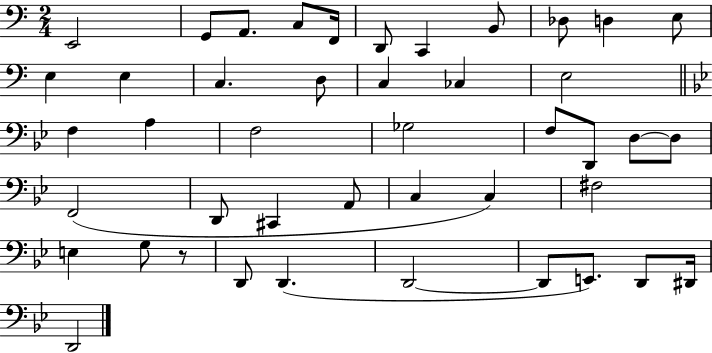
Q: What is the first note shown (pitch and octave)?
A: E2